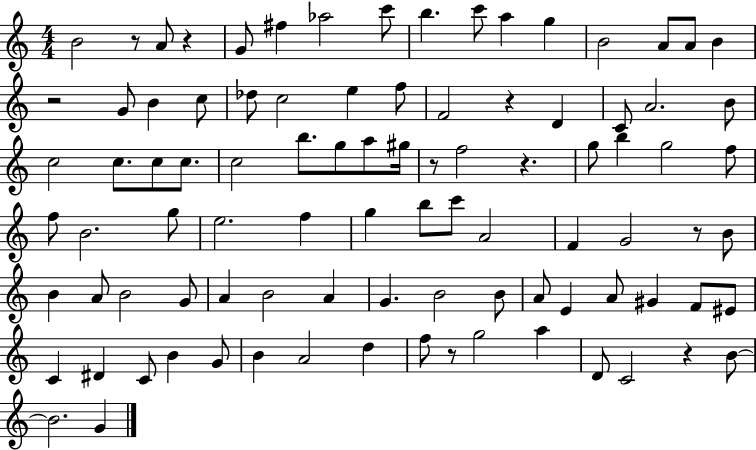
{
  \clef treble
  \numericTimeSignature
  \time 4/4
  \key c \major
  b'2 r8 a'8 r4 | g'8 fis''4 aes''2 c'''8 | b''4. c'''8 a''4 g''4 | b'2 a'8 a'8 b'4 | \break r2 g'8 b'4 c''8 | des''8 c''2 e''4 f''8 | f'2 r4 d'4 | c'8 a'2. b'8 | \break c''2 c''8. c''8 c''8. | c''2 b''8. g''8 a''8 gis''16 | r8 f''2 r4. | g''8 b''4 g''2 f''8 | \break f''8 b'2. g''8 | e''2. f''4 | g''4 b''8 c'''8 a'2 | f'4 g'2 r8 b'8 | \break b'4 a'8 b'2 g'8 | a'4 b'2 a'4 | g'4. b'2 b'8 | a'8 e'4 a'8 gis'4 f'8 eis'8 | \break c'4 dis'4 c'8 b'4 g'8 | b'4 a'2 d''4 | f''8 r8 g''2 a''4 | d'8 c'2 r4 b'8~ | \break b'2. g'4 | \bar "|."
}